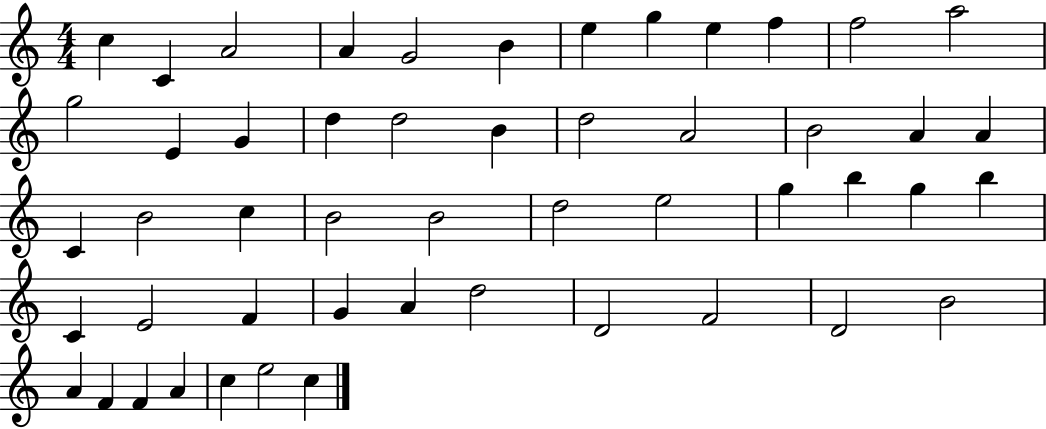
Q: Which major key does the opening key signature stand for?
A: C major